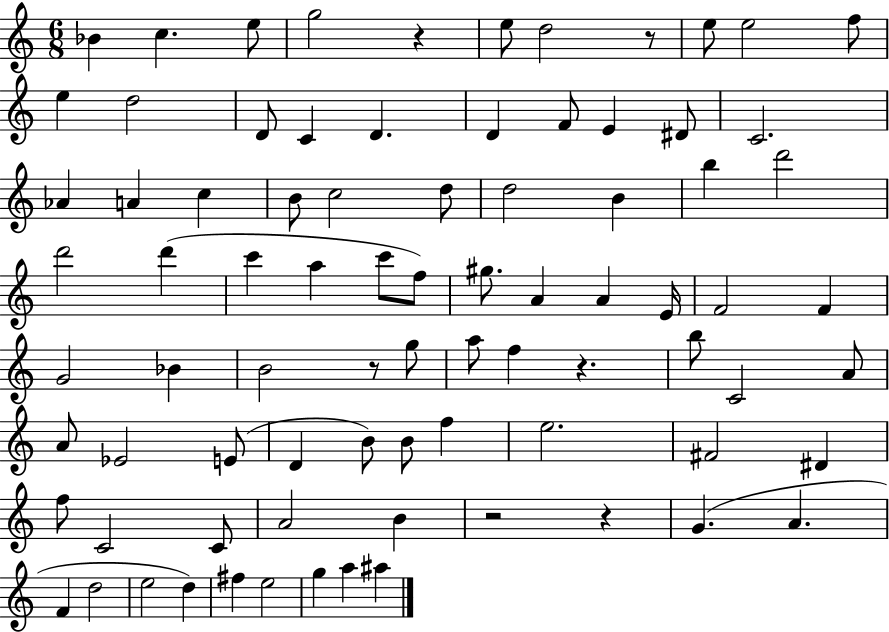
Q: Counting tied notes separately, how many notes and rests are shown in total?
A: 82